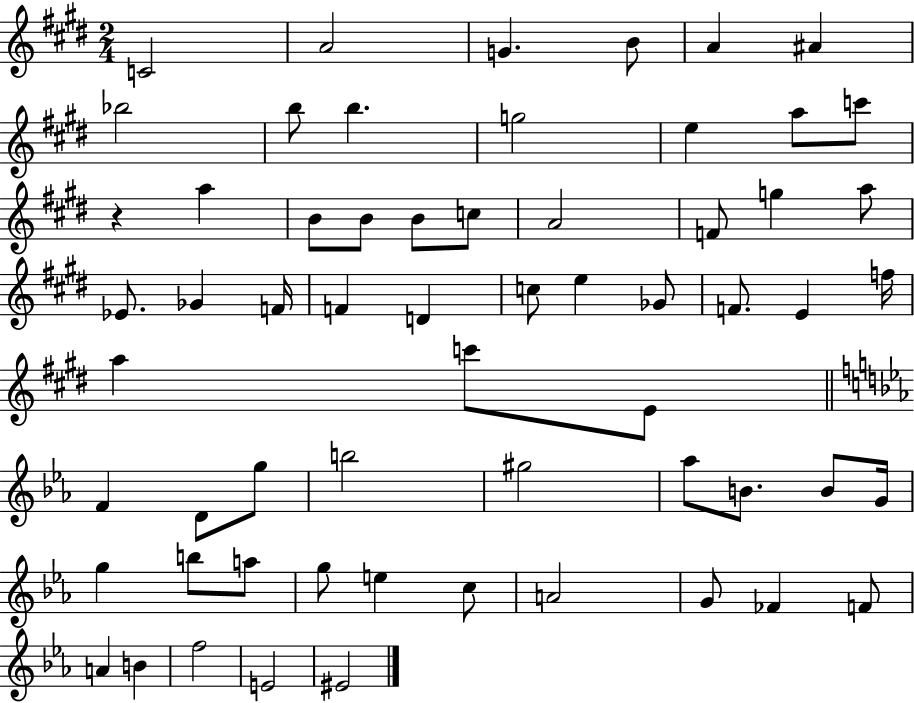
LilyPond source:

{
  \clef treble
  \numericTimeSignature
  \time 2/4
  \key e \major
  c'2 | a'2 | g'4. b'8 | a'4 ais'4 | \break bes''2 | b''8 b''4. | g''2 | e''4 a''8 c'''8 | \break r4 a''4 | b'8 b'8 b'8 c''8 | a'2 | f'8 g''4 a''8 | \break ees'8. ges'4 f'16 | f'4 d'4 | c''8 e''4 ges'8 | f'8. e'4 f''16 | \break a''4 c'''8 e'8 | \bar "||" \break \key c \minor f'4 d'8 g''8 | b''2 | gis''2 | aes''8 b'8. b'8 g'16 | \break g''4 b''8 a''8 | g''8 e''4 c''8 | a'2 | g'8 fes'4 f'8 | \break a'4 b'4 | f''2 | e'2 | eis'2 | \break \bar "|."
}